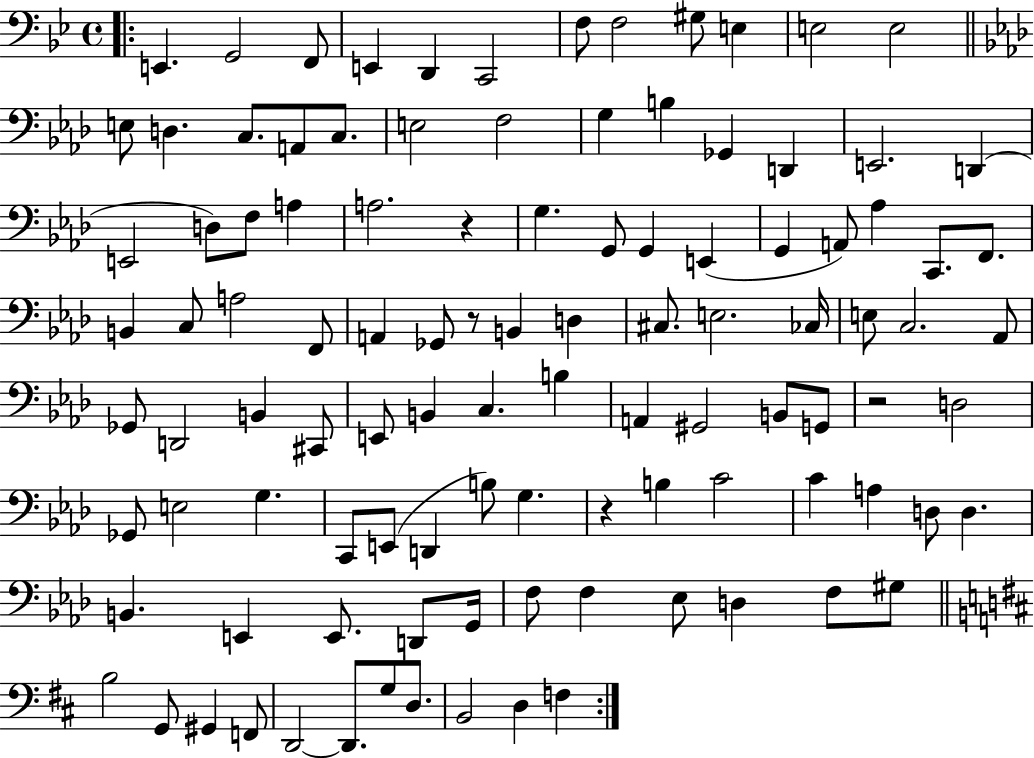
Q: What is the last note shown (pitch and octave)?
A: F3